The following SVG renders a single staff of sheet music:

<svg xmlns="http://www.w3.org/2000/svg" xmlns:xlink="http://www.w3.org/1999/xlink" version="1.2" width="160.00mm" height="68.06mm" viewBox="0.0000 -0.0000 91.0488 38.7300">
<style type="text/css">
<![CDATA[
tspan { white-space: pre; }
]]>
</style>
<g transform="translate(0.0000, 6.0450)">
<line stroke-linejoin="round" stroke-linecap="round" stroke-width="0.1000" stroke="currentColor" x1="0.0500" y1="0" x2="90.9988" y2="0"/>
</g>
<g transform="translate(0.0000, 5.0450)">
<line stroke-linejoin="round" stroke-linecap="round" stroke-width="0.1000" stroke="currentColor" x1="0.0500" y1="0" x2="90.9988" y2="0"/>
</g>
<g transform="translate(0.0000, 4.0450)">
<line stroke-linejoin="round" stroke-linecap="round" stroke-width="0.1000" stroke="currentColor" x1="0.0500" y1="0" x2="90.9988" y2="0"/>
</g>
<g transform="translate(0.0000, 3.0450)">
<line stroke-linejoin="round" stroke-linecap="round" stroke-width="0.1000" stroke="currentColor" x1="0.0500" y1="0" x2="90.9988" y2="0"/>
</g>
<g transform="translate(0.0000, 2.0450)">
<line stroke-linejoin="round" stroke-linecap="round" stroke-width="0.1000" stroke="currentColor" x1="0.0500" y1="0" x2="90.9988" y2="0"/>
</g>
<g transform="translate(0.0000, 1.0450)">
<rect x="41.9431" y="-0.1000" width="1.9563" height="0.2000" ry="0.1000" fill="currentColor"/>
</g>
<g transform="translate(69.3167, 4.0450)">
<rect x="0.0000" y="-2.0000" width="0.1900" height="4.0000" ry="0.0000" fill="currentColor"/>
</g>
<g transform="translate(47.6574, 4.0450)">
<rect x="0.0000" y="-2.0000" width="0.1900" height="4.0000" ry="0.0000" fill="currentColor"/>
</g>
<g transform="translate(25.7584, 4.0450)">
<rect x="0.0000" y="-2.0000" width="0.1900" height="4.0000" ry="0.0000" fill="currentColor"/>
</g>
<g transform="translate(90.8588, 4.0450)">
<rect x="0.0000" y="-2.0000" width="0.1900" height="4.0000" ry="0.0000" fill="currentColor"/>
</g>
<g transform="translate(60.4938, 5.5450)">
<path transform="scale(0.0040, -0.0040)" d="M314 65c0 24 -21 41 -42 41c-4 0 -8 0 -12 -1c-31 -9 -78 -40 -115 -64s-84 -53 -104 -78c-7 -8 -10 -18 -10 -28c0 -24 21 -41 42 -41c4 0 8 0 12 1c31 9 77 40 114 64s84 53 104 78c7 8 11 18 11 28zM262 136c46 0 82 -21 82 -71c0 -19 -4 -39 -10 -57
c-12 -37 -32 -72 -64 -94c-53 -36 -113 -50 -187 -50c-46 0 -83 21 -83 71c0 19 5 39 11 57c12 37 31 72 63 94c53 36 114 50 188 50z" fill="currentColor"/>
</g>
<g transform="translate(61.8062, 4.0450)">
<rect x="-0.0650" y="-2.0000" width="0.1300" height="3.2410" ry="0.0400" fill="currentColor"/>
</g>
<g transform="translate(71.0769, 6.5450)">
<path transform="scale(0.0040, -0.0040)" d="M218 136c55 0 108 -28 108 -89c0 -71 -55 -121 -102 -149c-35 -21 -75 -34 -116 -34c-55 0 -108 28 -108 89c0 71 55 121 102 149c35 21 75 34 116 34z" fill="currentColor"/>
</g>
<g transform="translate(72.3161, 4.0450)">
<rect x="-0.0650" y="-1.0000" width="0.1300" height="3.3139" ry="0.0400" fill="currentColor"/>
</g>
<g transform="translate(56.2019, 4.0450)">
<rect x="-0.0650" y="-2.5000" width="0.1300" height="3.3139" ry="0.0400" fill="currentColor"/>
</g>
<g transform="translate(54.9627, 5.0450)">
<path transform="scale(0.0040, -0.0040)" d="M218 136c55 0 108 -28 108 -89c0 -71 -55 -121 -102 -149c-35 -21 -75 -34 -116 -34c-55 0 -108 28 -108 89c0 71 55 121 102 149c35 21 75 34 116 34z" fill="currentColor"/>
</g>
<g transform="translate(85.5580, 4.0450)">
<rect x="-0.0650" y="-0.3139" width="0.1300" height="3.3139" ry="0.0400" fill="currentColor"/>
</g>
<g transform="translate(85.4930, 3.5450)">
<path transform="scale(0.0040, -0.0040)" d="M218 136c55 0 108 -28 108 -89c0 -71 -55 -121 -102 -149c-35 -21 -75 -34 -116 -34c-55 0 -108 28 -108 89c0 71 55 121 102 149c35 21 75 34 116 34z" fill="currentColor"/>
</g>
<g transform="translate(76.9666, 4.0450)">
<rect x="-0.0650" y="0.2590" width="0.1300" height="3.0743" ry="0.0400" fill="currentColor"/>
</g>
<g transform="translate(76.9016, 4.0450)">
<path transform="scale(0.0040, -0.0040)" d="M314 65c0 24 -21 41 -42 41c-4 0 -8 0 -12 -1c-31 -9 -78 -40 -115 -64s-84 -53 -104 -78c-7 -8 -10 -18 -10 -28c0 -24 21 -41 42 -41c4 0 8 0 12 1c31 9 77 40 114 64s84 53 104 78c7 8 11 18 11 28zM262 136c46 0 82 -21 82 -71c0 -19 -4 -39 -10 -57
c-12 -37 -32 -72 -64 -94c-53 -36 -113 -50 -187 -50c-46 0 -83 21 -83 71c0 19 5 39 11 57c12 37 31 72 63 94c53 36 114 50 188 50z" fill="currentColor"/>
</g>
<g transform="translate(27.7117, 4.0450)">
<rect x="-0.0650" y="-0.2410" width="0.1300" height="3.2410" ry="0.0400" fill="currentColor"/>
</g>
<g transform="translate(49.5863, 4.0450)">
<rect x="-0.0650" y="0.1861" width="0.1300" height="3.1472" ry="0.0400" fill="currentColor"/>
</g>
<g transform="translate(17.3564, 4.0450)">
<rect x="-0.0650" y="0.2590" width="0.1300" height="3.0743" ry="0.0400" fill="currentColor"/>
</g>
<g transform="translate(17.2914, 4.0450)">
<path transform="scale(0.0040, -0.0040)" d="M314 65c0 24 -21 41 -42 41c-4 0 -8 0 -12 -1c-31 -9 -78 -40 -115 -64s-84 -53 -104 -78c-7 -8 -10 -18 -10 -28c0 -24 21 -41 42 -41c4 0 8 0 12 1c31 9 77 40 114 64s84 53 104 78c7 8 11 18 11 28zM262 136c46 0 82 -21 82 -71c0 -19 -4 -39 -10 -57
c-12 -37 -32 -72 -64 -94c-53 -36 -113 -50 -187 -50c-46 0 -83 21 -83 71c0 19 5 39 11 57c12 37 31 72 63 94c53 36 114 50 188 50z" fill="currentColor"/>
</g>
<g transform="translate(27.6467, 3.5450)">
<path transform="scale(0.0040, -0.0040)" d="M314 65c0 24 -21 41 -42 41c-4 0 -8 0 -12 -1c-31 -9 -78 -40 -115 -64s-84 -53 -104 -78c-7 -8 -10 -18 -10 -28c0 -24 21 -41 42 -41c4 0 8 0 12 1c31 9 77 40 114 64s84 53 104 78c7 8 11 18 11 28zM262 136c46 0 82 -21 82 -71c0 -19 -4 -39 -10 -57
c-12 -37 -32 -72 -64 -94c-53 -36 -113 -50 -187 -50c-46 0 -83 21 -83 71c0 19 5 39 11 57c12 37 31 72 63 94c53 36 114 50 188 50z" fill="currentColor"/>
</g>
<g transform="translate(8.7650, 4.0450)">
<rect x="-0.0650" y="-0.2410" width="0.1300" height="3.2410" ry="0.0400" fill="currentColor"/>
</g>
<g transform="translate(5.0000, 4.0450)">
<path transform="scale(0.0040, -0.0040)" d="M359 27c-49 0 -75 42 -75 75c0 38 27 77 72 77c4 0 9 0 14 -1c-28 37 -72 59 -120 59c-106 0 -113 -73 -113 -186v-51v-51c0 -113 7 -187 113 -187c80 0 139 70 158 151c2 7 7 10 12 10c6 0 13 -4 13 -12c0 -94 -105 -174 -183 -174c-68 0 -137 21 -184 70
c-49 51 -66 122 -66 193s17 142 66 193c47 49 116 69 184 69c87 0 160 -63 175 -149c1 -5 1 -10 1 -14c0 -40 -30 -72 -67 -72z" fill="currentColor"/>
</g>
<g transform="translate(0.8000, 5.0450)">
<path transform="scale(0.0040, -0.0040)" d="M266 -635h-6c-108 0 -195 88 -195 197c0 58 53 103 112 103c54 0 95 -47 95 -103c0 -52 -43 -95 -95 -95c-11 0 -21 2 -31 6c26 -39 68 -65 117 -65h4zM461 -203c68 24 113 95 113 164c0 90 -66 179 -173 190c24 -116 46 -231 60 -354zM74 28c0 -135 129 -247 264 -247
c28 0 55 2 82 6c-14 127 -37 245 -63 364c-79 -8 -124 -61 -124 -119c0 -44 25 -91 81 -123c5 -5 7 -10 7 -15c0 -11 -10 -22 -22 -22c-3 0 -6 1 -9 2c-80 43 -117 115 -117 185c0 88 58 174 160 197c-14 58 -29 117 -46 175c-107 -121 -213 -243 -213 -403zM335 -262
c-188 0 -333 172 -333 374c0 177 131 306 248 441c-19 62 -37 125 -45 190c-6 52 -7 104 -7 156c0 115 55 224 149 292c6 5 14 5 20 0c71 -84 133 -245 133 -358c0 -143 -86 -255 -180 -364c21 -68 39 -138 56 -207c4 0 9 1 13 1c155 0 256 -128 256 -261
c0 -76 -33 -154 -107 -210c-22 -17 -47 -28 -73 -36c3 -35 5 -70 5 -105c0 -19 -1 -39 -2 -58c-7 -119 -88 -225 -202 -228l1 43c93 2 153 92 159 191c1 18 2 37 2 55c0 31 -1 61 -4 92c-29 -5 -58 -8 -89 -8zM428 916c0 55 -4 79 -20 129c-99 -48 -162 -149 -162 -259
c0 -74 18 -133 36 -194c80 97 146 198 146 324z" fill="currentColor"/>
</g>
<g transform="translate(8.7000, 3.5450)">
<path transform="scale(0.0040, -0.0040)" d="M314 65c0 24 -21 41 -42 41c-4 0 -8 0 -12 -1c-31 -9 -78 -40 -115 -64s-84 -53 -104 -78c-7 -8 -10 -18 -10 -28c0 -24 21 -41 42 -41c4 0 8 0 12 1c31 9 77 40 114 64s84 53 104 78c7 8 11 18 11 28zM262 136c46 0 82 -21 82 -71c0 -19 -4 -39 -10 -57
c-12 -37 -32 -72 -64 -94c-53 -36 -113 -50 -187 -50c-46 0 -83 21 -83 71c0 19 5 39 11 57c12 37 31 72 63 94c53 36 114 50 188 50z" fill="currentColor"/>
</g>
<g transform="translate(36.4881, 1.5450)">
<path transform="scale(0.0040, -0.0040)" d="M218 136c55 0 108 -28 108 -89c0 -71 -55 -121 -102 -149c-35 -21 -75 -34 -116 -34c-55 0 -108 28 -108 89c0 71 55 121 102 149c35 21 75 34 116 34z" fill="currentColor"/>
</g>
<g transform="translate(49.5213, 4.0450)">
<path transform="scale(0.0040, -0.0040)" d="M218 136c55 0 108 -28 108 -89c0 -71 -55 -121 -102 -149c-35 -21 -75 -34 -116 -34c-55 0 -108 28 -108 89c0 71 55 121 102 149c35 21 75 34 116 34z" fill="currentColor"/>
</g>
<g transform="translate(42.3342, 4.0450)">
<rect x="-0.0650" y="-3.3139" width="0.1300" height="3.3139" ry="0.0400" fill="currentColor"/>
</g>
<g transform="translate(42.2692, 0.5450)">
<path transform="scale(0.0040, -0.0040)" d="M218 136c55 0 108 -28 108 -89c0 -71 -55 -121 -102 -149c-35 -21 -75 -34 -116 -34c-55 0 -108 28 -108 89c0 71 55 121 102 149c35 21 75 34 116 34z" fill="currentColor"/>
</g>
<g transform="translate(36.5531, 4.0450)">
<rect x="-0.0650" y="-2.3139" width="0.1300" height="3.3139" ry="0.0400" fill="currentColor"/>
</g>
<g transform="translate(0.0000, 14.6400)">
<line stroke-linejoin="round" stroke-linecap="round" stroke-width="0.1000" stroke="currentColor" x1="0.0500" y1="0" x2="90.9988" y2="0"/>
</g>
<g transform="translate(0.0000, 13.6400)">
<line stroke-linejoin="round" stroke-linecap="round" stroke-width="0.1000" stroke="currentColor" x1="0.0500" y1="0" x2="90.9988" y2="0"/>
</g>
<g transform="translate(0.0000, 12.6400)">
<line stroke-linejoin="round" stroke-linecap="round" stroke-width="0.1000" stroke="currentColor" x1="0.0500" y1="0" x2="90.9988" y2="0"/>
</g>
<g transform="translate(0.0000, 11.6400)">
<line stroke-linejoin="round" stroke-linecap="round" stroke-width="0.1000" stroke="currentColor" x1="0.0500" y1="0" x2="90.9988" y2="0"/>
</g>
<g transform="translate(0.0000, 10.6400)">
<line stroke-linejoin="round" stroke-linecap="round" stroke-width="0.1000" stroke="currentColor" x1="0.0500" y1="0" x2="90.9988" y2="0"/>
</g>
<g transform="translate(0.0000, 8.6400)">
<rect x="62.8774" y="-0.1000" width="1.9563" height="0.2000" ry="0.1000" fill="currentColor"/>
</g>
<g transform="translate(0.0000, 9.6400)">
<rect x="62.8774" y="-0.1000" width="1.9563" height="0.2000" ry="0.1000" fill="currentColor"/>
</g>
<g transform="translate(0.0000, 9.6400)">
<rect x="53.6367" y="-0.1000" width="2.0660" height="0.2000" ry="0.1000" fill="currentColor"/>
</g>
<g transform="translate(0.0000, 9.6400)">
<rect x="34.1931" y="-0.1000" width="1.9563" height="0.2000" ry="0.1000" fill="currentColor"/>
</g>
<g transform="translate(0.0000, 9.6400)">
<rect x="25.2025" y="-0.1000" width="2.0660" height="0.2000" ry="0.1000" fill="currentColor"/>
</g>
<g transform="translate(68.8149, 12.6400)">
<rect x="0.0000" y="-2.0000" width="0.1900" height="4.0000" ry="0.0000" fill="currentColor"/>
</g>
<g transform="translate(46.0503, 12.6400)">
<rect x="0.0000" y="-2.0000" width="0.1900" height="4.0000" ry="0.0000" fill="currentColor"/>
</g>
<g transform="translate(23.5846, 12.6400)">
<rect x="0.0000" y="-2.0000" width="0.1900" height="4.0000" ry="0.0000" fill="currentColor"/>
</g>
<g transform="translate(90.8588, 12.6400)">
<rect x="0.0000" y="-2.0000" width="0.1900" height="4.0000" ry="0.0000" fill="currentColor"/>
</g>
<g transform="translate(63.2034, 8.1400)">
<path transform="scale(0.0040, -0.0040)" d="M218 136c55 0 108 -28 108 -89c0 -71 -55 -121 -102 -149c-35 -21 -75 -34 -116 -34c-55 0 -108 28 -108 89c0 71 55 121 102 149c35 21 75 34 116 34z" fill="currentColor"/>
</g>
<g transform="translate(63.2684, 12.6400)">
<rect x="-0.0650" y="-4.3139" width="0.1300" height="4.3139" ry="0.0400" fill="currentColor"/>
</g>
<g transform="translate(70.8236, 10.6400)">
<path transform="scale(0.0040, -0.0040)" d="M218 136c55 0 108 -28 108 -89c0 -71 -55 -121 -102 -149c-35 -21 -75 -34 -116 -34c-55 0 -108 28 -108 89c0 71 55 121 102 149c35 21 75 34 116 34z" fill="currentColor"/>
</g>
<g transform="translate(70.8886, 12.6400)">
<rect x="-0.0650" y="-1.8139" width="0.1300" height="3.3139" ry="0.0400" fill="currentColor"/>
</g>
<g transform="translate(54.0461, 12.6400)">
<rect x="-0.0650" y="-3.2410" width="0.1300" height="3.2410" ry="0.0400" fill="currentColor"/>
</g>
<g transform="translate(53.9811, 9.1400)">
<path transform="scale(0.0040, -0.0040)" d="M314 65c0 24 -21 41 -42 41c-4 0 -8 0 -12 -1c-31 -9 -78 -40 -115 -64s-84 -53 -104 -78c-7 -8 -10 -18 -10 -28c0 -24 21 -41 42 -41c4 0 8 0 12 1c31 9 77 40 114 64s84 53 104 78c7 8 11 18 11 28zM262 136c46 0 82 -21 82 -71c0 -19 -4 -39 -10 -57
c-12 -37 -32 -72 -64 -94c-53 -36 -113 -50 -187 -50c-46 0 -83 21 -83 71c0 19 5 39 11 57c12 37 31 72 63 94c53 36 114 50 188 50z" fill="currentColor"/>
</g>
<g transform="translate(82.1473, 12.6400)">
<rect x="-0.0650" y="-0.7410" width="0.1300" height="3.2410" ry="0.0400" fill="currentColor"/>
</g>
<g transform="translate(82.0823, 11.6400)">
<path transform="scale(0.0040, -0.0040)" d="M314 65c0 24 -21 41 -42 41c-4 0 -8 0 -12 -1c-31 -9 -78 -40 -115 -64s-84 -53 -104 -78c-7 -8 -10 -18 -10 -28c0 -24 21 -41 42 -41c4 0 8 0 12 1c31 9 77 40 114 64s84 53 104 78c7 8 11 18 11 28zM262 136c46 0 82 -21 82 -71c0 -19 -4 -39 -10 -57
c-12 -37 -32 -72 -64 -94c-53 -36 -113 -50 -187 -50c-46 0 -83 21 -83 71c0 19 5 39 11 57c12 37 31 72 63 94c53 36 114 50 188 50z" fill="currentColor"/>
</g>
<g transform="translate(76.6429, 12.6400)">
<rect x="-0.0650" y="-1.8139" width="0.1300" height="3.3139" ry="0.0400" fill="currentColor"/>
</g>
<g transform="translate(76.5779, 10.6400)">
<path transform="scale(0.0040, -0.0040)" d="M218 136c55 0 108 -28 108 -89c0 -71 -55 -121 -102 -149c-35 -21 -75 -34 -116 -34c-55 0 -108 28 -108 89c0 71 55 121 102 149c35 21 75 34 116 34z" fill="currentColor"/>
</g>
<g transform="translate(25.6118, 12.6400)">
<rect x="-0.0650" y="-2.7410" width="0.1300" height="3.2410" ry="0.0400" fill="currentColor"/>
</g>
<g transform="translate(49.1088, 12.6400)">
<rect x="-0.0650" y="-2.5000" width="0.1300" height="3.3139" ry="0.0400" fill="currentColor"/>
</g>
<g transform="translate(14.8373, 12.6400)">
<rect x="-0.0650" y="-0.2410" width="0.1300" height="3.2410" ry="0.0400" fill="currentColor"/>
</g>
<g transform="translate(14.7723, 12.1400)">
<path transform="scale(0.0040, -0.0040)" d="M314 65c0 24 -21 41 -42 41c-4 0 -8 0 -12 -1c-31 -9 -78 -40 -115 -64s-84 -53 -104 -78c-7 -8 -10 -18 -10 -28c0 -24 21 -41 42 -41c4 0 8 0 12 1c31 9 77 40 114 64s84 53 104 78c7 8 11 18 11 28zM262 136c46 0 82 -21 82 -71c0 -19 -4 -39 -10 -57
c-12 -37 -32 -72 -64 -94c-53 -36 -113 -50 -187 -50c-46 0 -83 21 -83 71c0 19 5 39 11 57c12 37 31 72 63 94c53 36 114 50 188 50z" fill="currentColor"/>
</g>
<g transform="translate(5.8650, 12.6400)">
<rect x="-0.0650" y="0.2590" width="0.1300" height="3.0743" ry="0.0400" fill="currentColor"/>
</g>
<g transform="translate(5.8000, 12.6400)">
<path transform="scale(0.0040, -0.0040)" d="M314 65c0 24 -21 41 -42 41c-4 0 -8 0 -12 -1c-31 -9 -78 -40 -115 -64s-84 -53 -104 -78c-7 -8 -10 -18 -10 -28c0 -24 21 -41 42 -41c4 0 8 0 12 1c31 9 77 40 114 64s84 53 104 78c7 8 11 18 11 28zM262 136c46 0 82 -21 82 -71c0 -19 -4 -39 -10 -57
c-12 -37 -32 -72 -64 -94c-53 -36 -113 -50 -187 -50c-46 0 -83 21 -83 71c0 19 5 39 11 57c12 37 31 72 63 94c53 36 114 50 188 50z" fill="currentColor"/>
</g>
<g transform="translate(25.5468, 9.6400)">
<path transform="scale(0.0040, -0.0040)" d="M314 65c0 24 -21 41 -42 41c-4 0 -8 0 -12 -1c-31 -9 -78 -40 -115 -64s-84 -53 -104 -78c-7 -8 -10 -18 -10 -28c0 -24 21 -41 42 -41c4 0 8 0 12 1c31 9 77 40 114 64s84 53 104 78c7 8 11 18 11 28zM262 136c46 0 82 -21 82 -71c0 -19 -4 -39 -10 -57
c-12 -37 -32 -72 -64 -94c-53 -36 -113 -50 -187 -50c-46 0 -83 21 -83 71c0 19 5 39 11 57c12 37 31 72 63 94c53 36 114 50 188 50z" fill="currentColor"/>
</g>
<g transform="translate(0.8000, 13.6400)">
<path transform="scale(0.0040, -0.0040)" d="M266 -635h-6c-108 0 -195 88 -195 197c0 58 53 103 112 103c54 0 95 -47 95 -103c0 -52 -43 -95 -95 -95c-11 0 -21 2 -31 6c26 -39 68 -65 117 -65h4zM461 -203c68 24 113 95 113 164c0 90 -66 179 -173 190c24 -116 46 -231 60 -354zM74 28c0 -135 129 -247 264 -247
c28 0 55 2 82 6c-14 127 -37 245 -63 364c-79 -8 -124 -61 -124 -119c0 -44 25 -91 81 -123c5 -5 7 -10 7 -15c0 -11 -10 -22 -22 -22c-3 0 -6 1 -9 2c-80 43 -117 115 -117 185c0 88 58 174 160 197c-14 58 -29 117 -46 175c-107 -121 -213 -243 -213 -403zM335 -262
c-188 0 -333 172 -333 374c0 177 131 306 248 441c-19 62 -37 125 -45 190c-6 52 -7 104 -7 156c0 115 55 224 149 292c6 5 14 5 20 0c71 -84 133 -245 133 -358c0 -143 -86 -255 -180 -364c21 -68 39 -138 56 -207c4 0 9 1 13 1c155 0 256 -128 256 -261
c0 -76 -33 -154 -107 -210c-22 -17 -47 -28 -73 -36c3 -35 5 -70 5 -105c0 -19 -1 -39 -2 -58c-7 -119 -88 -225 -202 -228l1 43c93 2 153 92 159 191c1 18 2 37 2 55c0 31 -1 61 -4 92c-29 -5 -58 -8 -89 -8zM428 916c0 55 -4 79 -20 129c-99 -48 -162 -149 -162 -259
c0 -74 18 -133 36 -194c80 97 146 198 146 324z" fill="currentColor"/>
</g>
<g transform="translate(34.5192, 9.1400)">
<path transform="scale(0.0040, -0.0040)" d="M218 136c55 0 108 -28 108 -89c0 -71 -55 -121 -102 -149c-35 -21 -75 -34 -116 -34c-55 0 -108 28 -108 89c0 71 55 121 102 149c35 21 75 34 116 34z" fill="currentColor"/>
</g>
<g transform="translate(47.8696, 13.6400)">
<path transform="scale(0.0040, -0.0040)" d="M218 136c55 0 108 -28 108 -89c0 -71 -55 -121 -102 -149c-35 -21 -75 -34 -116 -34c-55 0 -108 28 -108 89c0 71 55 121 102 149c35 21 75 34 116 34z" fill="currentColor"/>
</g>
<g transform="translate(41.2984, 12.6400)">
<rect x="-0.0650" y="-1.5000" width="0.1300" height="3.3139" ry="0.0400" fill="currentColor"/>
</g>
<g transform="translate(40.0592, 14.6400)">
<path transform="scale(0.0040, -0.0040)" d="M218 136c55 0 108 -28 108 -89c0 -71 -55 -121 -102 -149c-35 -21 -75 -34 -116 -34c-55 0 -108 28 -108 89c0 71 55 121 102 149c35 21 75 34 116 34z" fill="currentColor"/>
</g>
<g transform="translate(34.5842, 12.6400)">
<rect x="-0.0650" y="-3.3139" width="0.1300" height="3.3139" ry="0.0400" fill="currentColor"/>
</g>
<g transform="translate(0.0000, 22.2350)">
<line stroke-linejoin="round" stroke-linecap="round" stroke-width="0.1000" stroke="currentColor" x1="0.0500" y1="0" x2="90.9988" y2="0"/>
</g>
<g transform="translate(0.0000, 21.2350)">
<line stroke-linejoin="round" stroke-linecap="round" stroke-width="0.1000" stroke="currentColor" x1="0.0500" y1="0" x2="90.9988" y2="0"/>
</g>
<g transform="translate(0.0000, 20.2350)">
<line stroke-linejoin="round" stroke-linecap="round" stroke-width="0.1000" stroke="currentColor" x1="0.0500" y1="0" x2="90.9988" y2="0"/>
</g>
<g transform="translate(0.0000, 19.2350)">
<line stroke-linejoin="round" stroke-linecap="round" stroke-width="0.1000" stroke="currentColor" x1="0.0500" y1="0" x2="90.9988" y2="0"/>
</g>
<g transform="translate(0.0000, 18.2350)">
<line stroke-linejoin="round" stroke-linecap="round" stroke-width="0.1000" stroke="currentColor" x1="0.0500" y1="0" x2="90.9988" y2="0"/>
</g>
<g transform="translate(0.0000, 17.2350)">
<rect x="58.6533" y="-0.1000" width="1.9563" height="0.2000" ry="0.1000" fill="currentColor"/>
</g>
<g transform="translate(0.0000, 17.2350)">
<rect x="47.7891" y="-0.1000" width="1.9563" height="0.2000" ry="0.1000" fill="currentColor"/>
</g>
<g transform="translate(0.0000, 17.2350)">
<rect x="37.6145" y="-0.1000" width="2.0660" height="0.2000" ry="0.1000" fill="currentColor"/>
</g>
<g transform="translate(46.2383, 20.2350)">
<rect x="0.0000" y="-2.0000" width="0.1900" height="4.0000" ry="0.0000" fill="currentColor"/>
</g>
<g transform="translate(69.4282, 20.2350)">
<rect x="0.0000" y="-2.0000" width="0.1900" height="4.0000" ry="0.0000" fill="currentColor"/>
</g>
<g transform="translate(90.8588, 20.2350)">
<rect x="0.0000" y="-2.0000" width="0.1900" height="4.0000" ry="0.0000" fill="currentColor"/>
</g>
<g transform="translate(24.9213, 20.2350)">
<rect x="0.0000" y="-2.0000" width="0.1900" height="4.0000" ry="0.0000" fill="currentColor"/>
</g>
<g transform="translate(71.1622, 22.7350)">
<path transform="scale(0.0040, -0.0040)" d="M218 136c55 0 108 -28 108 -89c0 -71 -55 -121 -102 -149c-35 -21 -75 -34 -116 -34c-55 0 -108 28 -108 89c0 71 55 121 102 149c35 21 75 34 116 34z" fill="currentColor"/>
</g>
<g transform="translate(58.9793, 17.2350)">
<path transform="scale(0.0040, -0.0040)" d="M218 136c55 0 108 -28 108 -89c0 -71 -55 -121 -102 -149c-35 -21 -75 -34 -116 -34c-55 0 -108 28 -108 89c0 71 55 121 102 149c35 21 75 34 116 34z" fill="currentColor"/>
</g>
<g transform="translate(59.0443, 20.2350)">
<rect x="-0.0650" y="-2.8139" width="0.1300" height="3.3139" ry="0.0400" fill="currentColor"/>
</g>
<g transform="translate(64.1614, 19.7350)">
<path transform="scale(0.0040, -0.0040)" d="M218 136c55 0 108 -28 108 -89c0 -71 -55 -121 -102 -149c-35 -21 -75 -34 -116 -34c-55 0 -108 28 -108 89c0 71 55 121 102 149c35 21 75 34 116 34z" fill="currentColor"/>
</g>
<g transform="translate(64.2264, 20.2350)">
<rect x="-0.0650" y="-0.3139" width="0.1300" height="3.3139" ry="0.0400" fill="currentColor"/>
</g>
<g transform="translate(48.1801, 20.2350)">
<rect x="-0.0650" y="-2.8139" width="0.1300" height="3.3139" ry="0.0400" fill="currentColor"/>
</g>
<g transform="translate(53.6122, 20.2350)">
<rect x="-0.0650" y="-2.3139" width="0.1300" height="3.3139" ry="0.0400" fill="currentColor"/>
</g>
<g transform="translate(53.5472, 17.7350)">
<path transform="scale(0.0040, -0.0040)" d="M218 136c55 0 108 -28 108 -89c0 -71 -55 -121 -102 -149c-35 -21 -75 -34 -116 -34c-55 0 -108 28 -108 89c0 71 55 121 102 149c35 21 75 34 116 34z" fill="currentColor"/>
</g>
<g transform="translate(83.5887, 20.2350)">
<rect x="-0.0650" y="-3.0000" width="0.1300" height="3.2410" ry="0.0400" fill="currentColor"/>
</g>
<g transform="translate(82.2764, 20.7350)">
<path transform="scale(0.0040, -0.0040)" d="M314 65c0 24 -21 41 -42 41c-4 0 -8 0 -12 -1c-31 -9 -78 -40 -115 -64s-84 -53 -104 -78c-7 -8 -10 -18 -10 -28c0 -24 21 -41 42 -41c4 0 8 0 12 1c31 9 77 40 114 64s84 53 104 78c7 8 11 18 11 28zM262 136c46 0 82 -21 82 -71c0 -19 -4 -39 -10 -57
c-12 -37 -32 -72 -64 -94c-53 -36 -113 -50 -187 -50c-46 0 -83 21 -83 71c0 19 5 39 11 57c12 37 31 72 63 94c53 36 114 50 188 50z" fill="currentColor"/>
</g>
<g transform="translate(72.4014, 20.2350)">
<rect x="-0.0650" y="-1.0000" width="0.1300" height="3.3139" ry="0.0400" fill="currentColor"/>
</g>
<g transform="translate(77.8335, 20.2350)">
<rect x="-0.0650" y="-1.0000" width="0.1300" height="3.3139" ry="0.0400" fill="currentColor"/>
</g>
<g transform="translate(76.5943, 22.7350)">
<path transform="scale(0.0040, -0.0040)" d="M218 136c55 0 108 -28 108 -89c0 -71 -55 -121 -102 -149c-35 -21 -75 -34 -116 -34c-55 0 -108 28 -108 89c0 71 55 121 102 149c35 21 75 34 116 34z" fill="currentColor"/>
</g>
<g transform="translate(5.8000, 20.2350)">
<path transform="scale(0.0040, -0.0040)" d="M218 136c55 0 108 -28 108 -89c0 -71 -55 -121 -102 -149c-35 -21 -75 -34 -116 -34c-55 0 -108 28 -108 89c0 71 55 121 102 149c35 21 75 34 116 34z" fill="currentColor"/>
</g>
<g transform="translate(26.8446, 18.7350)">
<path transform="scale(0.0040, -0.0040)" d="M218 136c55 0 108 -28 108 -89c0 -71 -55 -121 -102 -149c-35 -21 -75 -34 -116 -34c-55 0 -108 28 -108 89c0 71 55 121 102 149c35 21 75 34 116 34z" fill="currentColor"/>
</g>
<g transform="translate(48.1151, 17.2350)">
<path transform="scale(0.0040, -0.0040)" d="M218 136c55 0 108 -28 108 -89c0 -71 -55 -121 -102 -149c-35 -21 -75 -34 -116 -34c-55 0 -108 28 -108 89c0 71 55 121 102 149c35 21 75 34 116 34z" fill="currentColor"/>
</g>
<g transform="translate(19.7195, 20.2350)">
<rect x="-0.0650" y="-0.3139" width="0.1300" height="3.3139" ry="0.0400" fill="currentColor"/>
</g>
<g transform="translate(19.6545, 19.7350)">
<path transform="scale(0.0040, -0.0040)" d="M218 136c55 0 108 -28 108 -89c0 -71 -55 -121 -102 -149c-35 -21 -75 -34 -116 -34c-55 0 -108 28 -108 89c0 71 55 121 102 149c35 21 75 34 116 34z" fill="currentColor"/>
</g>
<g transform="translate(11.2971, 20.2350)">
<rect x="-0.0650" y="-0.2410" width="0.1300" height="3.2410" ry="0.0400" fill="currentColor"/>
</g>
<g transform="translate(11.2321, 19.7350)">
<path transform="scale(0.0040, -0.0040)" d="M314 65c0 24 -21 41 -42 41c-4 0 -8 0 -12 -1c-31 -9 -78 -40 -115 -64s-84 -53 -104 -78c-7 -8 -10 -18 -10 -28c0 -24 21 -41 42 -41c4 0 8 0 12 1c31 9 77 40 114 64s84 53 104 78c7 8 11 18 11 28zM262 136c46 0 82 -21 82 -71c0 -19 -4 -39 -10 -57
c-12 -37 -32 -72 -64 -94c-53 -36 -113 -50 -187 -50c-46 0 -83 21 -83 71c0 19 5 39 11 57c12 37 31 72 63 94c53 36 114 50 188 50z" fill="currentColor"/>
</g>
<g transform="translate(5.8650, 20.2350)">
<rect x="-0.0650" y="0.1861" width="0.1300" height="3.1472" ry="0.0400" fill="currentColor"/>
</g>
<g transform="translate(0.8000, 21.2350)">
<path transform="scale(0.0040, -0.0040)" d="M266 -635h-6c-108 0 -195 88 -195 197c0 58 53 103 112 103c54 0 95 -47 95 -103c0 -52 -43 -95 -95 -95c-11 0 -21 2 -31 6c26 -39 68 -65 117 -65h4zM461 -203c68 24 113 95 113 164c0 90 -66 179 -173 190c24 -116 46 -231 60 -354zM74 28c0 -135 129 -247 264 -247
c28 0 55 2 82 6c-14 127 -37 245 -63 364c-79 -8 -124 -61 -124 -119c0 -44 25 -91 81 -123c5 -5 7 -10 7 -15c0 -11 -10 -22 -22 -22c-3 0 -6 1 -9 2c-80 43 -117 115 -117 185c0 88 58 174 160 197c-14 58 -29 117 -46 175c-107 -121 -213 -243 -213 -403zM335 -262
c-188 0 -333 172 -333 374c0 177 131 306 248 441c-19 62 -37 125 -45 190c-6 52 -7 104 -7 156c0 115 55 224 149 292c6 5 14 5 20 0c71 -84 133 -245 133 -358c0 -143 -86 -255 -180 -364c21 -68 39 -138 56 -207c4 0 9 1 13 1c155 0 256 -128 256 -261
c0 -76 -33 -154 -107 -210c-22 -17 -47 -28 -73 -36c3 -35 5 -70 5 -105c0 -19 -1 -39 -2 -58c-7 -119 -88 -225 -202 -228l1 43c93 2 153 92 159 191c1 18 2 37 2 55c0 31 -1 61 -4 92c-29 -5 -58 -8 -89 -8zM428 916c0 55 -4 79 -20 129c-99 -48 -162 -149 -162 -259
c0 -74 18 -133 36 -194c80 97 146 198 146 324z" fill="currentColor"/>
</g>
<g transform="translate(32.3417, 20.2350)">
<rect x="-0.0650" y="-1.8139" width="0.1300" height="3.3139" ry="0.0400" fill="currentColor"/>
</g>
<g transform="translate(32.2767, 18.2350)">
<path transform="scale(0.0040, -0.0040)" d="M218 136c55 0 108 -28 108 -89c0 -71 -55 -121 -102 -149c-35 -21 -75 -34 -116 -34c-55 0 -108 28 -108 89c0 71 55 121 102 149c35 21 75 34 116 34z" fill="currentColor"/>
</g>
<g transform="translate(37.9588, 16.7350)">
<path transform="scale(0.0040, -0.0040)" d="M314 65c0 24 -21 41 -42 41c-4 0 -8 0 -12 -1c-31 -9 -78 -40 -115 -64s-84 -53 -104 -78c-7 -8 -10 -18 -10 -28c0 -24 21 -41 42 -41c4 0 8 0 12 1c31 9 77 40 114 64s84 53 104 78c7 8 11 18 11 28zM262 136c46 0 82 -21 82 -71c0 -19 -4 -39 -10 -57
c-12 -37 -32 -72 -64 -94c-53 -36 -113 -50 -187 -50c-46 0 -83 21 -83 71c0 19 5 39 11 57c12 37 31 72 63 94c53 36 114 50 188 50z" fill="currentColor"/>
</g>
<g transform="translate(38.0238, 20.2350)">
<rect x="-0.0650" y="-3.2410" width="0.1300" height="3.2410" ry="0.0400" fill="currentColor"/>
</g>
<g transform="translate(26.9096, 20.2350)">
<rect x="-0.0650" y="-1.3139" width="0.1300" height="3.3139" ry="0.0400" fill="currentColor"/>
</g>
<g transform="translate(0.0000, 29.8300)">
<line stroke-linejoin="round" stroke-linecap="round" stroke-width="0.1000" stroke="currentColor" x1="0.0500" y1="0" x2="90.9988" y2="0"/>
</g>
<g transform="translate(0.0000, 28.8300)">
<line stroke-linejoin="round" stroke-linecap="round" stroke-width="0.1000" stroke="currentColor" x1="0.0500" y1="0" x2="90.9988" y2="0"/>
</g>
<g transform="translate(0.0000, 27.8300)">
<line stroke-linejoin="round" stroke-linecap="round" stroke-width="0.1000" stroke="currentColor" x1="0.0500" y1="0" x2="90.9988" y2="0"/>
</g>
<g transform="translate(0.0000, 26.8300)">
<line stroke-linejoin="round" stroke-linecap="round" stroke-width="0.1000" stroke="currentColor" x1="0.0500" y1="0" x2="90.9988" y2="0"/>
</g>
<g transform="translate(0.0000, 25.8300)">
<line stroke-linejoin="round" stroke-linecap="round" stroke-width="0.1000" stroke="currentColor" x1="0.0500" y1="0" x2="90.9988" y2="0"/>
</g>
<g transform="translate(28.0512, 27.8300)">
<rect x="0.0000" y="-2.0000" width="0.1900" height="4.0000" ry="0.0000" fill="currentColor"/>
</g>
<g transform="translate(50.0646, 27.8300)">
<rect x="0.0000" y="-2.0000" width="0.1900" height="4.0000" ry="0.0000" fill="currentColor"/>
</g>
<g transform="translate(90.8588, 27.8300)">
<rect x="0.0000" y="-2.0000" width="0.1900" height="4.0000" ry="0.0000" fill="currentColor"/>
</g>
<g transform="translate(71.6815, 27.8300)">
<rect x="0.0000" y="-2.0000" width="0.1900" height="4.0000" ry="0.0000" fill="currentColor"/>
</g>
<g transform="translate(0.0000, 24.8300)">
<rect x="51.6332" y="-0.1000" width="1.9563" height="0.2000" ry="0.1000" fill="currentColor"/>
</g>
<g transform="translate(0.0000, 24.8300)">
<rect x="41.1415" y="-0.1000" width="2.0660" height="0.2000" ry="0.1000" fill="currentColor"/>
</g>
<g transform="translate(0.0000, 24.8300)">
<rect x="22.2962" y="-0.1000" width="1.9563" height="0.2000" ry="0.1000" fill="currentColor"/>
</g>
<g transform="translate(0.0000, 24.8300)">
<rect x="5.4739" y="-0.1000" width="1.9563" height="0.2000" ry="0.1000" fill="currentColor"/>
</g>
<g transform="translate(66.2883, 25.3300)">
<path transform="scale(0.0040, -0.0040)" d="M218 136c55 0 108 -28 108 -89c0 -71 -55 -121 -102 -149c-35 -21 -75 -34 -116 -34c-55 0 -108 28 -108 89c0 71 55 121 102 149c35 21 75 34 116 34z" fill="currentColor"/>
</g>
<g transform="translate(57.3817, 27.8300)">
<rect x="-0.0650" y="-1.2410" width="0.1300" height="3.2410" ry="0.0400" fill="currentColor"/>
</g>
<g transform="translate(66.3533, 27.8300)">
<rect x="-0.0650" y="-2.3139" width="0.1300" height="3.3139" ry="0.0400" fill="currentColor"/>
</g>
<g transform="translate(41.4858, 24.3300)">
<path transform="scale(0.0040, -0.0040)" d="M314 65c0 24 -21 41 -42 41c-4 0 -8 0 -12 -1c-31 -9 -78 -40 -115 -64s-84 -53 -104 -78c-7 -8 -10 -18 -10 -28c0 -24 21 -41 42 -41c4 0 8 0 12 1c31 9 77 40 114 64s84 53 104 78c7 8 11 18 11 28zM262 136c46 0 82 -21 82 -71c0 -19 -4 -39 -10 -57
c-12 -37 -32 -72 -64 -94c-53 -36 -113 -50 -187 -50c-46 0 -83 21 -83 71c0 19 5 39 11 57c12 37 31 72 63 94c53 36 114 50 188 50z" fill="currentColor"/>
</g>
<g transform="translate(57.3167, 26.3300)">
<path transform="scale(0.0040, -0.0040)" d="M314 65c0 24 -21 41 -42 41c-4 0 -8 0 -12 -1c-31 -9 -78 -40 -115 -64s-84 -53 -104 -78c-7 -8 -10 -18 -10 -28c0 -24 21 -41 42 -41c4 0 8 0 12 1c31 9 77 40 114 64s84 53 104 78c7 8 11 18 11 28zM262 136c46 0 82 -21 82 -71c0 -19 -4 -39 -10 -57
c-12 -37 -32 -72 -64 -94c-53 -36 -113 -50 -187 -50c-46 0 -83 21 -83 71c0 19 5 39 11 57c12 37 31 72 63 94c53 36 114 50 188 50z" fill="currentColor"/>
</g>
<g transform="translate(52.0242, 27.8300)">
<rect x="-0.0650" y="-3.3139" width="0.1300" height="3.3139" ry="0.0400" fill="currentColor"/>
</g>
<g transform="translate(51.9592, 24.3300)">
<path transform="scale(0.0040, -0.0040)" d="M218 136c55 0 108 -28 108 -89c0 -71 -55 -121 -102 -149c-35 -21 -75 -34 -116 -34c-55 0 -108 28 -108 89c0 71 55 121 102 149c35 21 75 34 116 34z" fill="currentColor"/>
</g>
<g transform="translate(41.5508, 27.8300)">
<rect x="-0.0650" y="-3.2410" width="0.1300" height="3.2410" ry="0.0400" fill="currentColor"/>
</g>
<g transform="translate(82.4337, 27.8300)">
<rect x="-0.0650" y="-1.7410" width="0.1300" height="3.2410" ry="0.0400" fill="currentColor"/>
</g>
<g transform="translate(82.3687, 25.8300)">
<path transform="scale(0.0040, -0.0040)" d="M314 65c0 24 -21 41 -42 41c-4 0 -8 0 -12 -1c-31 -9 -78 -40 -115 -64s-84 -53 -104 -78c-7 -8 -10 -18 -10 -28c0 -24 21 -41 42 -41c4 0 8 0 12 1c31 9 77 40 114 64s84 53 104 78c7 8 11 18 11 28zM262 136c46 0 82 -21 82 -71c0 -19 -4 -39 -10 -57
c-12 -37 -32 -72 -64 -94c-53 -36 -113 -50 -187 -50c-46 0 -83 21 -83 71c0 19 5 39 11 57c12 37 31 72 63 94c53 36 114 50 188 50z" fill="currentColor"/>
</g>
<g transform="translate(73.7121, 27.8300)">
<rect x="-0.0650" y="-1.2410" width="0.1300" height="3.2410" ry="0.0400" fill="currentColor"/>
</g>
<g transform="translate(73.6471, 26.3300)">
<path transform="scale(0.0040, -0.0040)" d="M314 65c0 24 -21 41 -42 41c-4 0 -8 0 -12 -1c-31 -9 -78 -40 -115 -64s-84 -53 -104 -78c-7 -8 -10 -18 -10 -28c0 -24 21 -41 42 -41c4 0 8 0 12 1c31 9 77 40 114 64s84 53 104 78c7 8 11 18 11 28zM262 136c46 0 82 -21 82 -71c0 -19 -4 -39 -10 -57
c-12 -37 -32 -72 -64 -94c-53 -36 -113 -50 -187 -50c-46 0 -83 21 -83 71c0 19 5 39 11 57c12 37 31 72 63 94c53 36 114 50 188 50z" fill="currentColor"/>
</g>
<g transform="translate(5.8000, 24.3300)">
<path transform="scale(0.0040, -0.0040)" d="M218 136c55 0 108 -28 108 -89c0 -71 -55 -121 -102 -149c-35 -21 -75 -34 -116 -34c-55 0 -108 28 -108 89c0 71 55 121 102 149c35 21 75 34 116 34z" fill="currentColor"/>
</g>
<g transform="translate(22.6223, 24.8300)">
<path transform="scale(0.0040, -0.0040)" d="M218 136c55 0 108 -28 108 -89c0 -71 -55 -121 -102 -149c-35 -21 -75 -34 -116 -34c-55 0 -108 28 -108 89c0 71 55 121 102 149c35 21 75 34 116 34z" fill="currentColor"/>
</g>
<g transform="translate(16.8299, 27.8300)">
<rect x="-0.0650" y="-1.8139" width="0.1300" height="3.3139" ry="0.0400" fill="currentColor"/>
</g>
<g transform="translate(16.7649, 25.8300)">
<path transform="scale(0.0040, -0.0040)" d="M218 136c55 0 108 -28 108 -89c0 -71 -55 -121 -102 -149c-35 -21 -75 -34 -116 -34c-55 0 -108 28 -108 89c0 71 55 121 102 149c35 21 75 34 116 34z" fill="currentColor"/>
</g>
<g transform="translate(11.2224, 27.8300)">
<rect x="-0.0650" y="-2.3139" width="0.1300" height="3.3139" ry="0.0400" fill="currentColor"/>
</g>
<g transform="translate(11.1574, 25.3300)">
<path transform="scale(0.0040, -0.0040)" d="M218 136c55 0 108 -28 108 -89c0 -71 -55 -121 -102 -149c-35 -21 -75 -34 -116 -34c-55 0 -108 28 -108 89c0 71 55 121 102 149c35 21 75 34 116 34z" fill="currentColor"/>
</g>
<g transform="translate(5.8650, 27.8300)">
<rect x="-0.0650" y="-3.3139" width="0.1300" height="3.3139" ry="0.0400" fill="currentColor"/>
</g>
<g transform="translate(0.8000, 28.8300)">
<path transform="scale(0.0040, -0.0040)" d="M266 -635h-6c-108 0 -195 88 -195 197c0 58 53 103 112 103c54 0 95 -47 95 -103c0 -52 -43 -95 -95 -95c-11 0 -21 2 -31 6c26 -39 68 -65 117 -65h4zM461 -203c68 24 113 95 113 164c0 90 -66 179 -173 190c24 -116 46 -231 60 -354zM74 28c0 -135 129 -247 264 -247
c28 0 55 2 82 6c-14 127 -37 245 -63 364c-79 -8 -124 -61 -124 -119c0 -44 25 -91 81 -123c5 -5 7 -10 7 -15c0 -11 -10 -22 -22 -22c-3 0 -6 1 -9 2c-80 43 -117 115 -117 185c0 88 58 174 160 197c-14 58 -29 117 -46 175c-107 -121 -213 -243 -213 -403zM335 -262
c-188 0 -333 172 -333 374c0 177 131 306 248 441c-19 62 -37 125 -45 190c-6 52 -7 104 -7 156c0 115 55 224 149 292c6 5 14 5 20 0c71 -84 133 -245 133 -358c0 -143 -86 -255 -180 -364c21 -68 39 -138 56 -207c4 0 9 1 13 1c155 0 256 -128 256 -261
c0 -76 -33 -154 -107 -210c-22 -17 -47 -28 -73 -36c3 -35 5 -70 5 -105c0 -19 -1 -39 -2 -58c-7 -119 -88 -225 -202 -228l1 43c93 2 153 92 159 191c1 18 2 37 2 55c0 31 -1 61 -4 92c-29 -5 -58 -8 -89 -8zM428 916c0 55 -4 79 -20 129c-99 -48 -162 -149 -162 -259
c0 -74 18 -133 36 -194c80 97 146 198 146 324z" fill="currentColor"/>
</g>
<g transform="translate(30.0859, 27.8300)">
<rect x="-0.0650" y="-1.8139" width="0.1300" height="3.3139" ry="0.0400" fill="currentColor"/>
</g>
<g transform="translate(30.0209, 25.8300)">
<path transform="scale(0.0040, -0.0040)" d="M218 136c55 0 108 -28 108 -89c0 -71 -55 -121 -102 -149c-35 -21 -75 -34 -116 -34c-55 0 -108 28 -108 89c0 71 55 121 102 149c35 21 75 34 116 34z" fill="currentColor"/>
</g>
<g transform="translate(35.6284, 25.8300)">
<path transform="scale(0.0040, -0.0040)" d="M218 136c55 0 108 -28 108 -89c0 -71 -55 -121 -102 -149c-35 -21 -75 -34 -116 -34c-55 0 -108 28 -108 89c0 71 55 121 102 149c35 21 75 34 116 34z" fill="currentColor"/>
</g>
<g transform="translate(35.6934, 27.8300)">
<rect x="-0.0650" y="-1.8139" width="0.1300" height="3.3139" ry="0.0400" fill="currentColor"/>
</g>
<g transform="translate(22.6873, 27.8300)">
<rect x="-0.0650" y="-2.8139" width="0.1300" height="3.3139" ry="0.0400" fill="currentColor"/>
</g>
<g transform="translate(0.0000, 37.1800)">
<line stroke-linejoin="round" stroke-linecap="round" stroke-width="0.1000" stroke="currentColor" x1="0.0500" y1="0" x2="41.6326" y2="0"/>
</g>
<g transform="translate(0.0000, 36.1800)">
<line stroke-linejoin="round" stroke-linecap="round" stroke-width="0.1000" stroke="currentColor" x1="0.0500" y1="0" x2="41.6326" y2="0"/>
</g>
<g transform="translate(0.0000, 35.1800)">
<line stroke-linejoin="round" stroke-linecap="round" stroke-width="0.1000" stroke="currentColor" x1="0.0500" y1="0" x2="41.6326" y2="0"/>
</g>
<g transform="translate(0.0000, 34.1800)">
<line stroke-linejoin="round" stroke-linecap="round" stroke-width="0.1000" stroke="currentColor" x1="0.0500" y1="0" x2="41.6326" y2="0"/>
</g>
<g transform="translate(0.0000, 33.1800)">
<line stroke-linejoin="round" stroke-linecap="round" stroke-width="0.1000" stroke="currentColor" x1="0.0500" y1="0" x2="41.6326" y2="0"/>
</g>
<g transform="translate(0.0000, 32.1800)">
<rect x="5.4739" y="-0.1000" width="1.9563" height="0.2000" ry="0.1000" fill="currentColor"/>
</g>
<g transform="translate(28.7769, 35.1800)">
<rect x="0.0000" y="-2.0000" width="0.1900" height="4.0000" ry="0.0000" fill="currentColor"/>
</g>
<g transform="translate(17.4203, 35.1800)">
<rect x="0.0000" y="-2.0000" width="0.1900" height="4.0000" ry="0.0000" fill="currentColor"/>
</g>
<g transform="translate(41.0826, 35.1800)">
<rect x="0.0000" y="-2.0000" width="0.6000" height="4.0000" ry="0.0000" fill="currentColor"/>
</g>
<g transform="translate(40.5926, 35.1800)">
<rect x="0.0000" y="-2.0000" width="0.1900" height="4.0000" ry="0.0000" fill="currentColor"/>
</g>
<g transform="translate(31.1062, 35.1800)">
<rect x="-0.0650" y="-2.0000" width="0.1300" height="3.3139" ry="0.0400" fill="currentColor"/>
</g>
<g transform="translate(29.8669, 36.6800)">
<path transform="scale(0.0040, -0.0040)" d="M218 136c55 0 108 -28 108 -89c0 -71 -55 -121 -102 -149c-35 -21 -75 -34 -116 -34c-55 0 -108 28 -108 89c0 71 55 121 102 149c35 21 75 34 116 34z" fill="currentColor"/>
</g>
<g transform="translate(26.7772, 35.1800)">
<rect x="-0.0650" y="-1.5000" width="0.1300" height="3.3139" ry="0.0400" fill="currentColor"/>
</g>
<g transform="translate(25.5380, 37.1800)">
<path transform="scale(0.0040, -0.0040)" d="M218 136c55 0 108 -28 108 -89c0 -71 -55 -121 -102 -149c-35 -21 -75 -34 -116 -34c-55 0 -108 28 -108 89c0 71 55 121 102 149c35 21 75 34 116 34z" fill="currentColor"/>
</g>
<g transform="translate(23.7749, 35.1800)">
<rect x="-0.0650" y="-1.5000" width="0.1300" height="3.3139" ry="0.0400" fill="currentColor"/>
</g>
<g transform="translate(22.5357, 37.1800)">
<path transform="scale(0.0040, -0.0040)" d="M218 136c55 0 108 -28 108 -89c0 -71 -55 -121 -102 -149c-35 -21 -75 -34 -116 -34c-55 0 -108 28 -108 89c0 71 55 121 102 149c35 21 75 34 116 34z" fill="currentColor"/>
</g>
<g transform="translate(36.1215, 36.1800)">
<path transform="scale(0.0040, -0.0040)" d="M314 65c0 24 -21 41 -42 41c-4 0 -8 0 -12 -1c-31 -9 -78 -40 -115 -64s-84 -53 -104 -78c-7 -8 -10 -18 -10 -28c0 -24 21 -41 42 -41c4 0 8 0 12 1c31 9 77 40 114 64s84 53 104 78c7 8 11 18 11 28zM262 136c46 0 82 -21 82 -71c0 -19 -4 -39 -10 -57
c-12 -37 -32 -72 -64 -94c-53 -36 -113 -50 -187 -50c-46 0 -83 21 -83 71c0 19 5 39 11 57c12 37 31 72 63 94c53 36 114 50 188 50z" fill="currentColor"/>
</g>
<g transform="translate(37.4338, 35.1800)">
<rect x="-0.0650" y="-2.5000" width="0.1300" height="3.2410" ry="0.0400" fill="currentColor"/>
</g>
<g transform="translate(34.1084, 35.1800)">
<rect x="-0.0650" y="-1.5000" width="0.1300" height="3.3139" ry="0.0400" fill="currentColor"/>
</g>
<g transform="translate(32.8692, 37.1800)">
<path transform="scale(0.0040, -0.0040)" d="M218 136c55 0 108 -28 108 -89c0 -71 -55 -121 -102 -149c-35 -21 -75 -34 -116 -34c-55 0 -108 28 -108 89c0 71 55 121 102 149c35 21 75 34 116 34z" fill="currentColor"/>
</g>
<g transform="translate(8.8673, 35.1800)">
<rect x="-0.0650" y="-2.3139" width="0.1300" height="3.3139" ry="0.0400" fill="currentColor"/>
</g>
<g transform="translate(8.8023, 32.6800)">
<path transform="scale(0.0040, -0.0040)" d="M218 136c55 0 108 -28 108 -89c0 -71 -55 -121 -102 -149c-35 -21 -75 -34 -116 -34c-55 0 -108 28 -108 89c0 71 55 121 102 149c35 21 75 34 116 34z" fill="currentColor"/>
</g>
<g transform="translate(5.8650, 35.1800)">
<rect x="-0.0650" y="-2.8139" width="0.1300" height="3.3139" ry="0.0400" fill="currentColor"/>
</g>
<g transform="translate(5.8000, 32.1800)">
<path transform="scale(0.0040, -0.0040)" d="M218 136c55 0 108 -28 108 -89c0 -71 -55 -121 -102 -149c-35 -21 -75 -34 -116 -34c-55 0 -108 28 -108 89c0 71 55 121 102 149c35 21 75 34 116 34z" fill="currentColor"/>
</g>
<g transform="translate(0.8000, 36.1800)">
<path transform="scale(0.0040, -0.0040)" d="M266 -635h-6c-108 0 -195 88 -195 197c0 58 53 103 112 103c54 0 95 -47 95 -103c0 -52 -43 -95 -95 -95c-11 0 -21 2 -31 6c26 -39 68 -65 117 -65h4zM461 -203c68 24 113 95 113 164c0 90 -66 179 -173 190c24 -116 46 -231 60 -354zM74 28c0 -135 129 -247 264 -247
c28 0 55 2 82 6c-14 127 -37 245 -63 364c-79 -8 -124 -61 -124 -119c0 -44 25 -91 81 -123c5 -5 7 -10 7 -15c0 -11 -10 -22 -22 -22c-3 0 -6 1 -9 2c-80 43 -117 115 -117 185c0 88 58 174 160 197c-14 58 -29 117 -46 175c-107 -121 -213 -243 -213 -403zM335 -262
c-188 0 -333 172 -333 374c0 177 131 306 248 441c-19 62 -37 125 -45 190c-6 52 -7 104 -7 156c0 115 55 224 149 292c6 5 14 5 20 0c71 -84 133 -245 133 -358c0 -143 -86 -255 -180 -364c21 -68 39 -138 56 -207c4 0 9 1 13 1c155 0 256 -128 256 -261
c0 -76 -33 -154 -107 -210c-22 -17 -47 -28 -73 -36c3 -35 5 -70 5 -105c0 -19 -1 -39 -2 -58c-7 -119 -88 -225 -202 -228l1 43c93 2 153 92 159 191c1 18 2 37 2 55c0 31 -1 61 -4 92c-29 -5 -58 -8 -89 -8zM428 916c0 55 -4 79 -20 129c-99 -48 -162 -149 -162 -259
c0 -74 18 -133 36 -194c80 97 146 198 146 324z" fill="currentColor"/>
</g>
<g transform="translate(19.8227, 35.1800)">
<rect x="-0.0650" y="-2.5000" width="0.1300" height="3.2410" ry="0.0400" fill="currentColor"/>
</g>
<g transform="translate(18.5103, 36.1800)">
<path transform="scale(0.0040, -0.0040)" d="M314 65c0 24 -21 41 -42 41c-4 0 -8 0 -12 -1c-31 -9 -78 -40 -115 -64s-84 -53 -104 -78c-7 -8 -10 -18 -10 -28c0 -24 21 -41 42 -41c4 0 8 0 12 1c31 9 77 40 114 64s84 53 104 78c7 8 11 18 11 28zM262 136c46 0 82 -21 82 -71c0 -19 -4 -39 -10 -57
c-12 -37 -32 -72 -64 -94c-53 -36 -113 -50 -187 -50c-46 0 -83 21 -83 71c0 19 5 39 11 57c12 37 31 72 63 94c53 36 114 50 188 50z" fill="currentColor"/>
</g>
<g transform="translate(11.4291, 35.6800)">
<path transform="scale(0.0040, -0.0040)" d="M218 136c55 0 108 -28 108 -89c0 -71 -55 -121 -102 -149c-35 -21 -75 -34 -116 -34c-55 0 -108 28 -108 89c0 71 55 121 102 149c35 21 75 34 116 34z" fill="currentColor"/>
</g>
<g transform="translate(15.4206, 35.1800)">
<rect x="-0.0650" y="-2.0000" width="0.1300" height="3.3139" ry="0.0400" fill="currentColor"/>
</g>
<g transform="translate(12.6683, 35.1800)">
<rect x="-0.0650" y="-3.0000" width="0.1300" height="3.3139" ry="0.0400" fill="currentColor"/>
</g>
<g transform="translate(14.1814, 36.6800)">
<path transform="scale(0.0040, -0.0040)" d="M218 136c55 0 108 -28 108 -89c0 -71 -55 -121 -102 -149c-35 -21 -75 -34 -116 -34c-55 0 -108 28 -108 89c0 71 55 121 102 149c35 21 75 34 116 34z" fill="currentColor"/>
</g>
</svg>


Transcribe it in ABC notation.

X:1
T:
M:C
L:1/8
K:C
c4 B4 | c4 g2 b2 | B2 G2 F4 | D2 B4 c2 |
B4 c4 | a4 b2 E2 | G2 b4 d'2 | f2 f2 d4 |
B2 c4 c2 | e2 f2 b4 | a2 g2 a2 c2 | D2 D2 A4 |
b2 g2 f2 a2 | f2 f2 b4 | b2 e4 g2 | e4 f4 |
a2 g2 A2 F2 | G4 E2 E2 | F2 E2 G4 |]